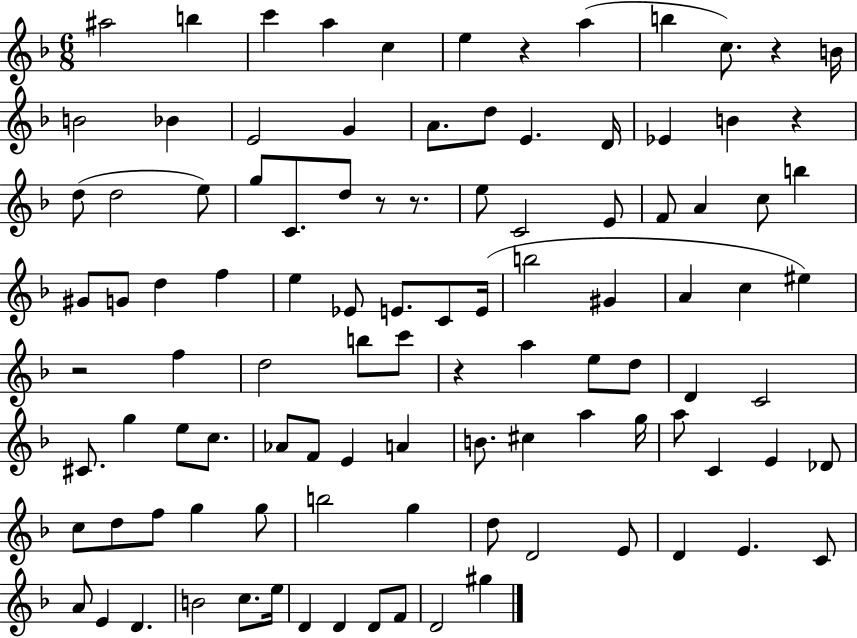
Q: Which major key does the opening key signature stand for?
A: F major